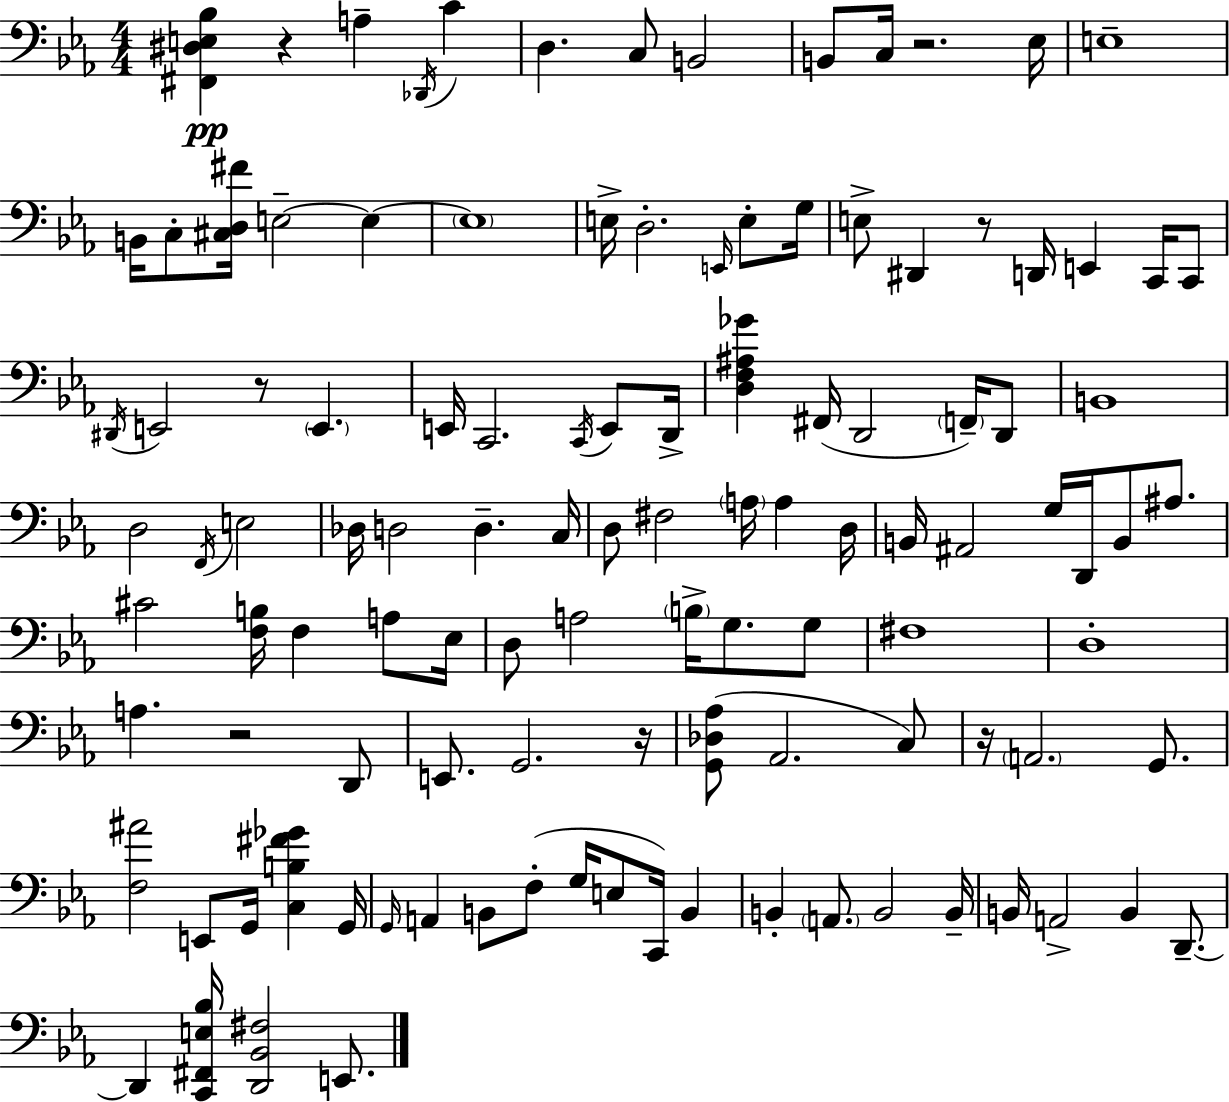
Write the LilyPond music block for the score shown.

{
  \clef bass
  \numericTimeSignature
  \time 4/4
  \key c \minor
  <fis, dis e bes>4\pp r4 a4-- \acciaccatura { des,16 } c'4 | d4. c8 b,2 | b,8 c16 r2. ees16 | e1-- | \break b,16 c8-. <cis d fis'>16 e2--~ e4~ | \parenthesize e1 | e16-> d2.-. \grace { e,16 } e8-. g16 | e8-> dis,4 r8 d,16 e,4 c,16 c,8 | \break \acciaccatura { dis,16 } e,2 r8 \parenthesize e,4. | e,16 c,2. \acciaccatura { c,16 } e,8 d,16-> | <d f ais ges'>4 fis,16( d,2 \parenthesize f,16--) d,8 | b,1 | \break d2 \acciaccatura { f,16 } e2 | des16 d2 d4.-- c16 | d8 fis2 \parenthesize a16 a4 d16 | b,16 ais,2 g16 d,16 b,8 ais8. | \break cis'2 <f b>16 f4 a8 ees16 | d8 a2 \parenthesize b16-> g8. g8 | fis1 | d1-. | \break a4. r2 d,8 | e,8. g,2. r16 | <g, des aes>8( aes,2. c8) | r16 \parenthesize a,2. g,8. | \break <f ais'>2 e,8 g,16 <c b fis' ges'>4 g,16 | \grace { g,16 } a,4 b,8 f8-.( g16 e8 c,16) b,4 | b,4-. \parenthesize a,8. b,2 b,16-- | b,16 a,2-> b,4 d,8.--~ | \break d,4 <c, fis, e bes>16 <d, bes, fis>2 e,8. | \bar "|."
}